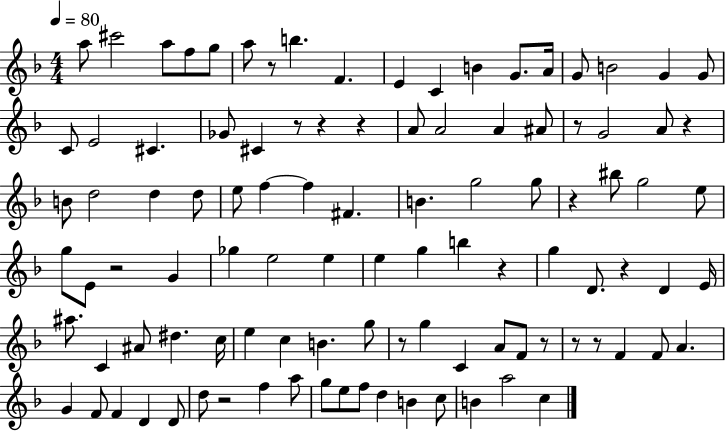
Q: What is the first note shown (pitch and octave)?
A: A5